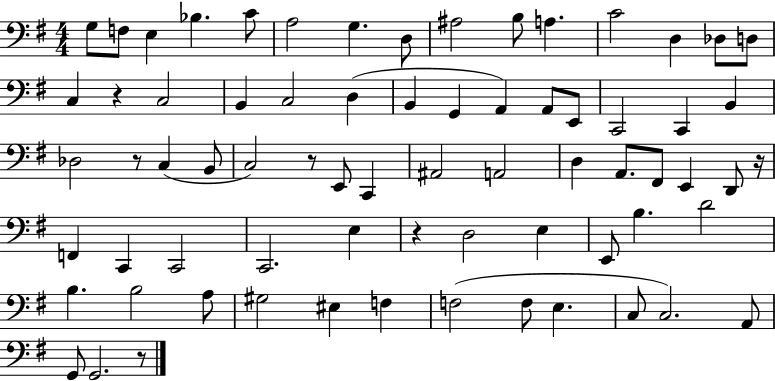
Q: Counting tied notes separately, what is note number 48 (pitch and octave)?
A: E3